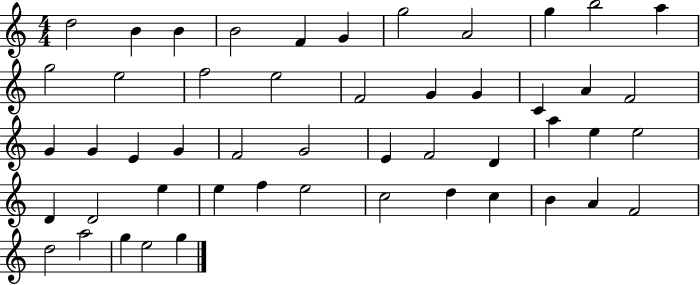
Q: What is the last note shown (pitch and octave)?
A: G5